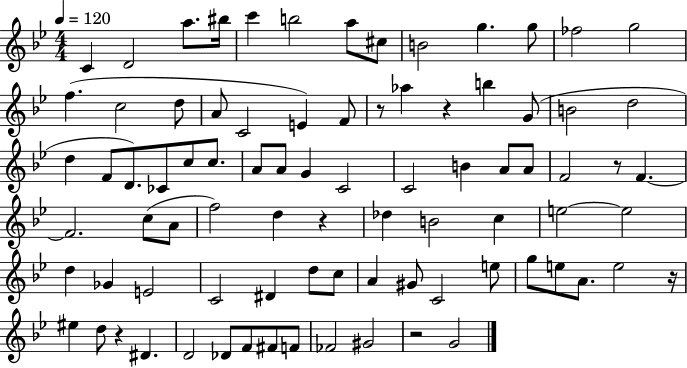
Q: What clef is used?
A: treble